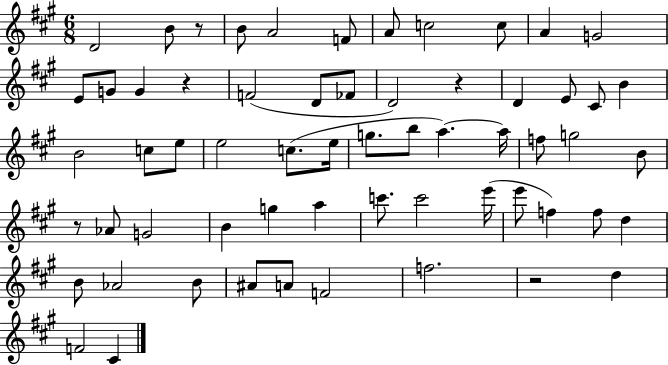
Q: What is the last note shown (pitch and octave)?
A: C#4